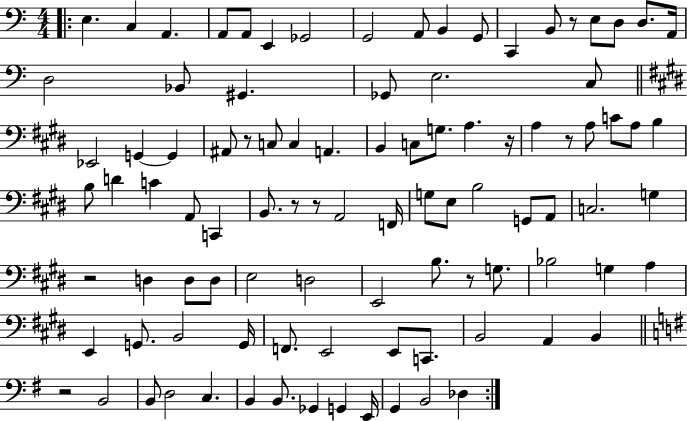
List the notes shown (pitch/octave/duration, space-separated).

E3/q. C3/q A2/q. A2/e A2/e E2/q Gb2/h G2/h A2/e B2/q G2/e C2/q B2/e R/e E3/e D3/e D3/e. A2/s D3/h Bb2/e G#2/q. Gb2/e E3/h. C3/e Eb2/h G2/q G2/q A#2/e R/e C3/e C3/q A2/q. B2/q C3/e G3/e. A3/q. R/s A3/q R/e A3/e C4/e A3/e B3/q B3/e D4/q C4/q A2/e C2/q B2/e. R/e R/e A2/h F2/s G3/e E3/e B3/h G2/e A2/e C3/h. G3/q R/h D3/q D3/e D3/e E3/h D3/h E2/h B3/e. R/e G3/e. Bb3/h G3/q A3/q E2/q G2/e. B2/h G2/s F2/e. E2/h E2/e C2/e. B2/h A2/q B2/q R/h B2/h B2/e D3/h C3/q. B2/q B2/e. Gb2/q G2/q E2/s G2/q B2/h Db3/q